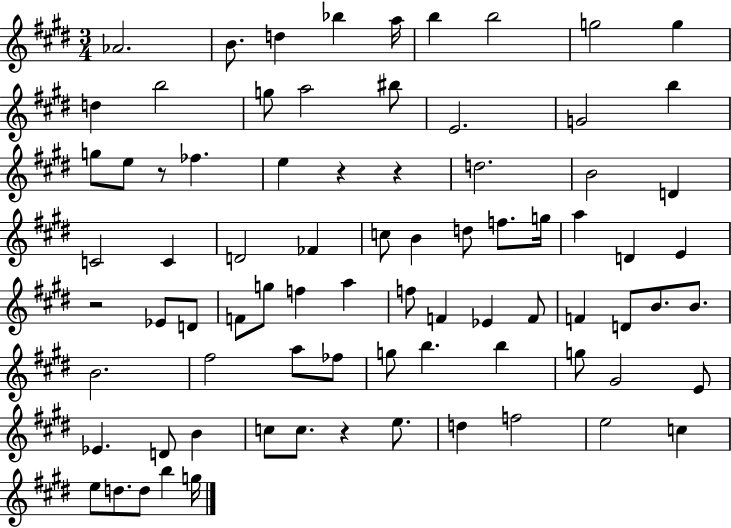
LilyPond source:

{
  \clef treble
  \numericTimeSignature
  \time 3/4
  \key e \major
  aes'2. | b'8. d''4 bes''4 a''16 | b''4 b''2 | g''2 g''4 | \break d''4 b''2 | g''8 a''2 bis''8 | e'2. | g'2 b''4 | \break g''8 e''8 r8 fes''4. | e''4 r4 r4 | d''2. | b'2 d'4 | \break c'2 c'4 | d'2 fes'4 | c''8 b'4 d''8 f''8. g''16 | a''4 d'4 e'4 | \break r2 ees'8 d'8 | f'8 g''8 f''4 a''4 | f''8 f'4 ees'4 f'8 | f'4 d'8 b'8. b'8. | \break b'2. | fis''2 a''8 fes''8 | g''8 b''4. b''4 | g''8 gis'2 e'8 | \break ees'4. d'8 b'4 | c''8 c''8. r4 e''8. | d''4 f''2 | e''2 c''4 | \break e''8 d''8. d''8 b''4 g''16 | \bar "|."
}